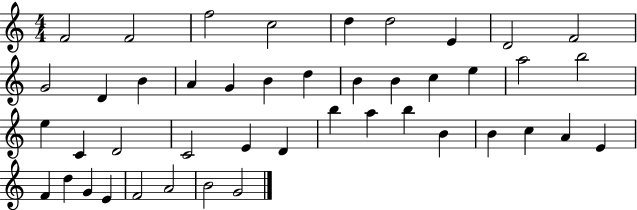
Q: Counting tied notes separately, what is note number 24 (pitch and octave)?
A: C4